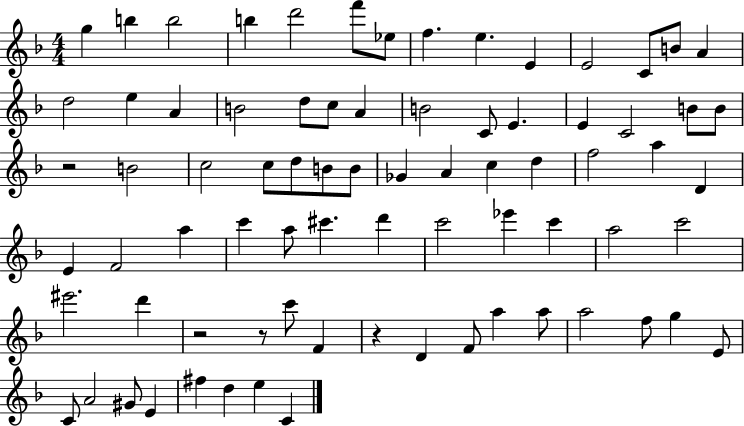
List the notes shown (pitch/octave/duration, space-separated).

G5/q B5/q B5/h B5/q D6/h F6/e Eb5/e F5/q. E5/q. E4/q E4/h C4/e B4/e A4/q D5/h E5/q A4/q B4/h D5/e C5/e A4/q B4/h C4/e E4/q. E4/q C4/h B4/e B4/e R/h B4/h C5/h C5/e D5/e B4/e B4/e Gb4/q A4/q C5/q D5/q F5/h A5/q D4/q E4/q F4/h A5/q C6/q A5/e C#6/q. D6/q C6/h Eb6/q C6/q A5/h C6/h E#6/h. D6/q R/h R/e C6/e F4/q R/q D4/q F4/e A5/q A5/e A5/h F5/e G5/q E4/e C4/e A4/h G#4/e E4/q F#5/q D5/q E5/q C4/q